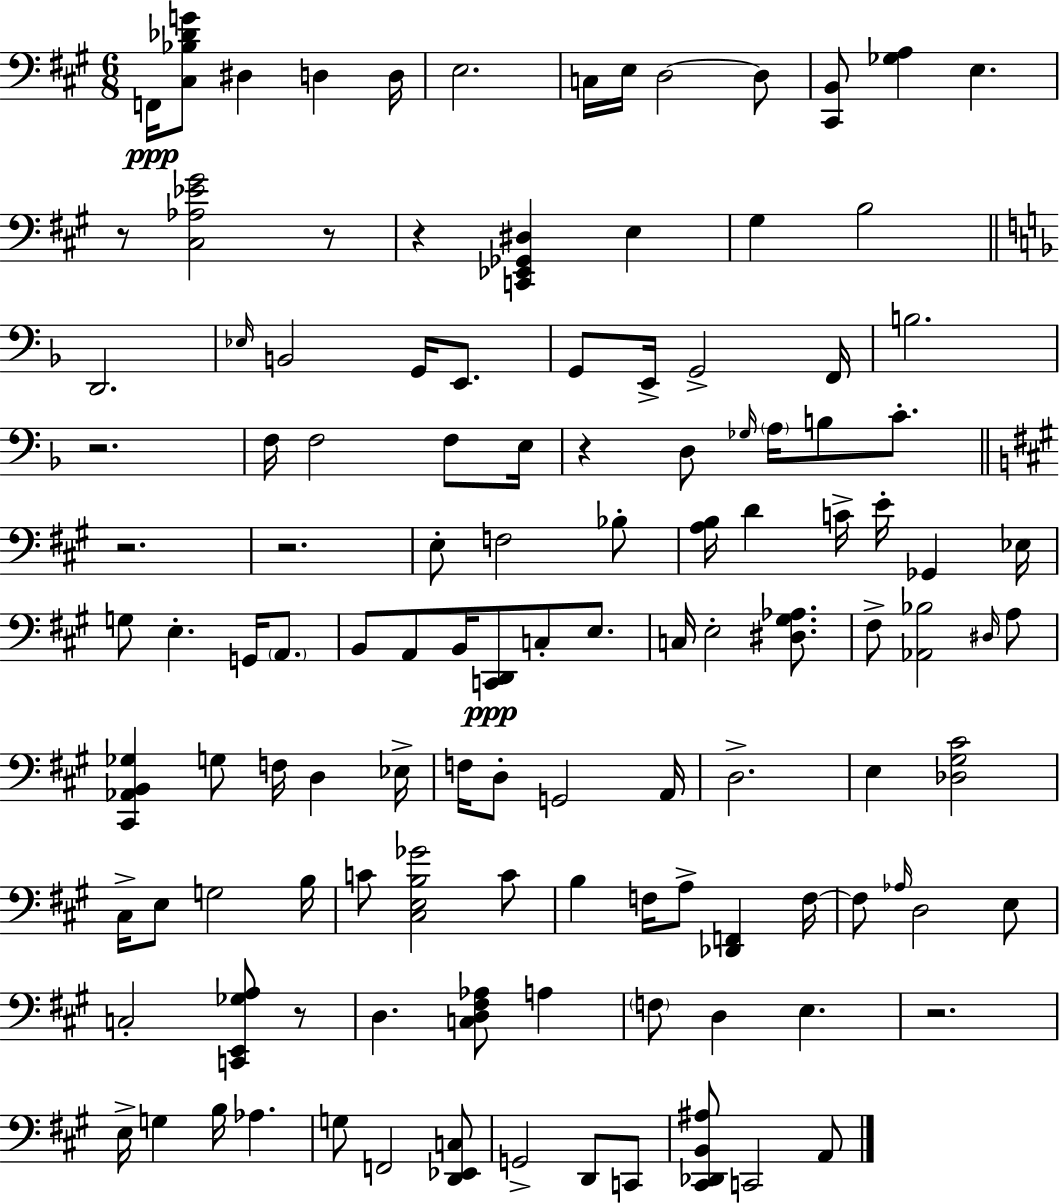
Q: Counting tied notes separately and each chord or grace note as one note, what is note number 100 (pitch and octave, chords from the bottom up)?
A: E3